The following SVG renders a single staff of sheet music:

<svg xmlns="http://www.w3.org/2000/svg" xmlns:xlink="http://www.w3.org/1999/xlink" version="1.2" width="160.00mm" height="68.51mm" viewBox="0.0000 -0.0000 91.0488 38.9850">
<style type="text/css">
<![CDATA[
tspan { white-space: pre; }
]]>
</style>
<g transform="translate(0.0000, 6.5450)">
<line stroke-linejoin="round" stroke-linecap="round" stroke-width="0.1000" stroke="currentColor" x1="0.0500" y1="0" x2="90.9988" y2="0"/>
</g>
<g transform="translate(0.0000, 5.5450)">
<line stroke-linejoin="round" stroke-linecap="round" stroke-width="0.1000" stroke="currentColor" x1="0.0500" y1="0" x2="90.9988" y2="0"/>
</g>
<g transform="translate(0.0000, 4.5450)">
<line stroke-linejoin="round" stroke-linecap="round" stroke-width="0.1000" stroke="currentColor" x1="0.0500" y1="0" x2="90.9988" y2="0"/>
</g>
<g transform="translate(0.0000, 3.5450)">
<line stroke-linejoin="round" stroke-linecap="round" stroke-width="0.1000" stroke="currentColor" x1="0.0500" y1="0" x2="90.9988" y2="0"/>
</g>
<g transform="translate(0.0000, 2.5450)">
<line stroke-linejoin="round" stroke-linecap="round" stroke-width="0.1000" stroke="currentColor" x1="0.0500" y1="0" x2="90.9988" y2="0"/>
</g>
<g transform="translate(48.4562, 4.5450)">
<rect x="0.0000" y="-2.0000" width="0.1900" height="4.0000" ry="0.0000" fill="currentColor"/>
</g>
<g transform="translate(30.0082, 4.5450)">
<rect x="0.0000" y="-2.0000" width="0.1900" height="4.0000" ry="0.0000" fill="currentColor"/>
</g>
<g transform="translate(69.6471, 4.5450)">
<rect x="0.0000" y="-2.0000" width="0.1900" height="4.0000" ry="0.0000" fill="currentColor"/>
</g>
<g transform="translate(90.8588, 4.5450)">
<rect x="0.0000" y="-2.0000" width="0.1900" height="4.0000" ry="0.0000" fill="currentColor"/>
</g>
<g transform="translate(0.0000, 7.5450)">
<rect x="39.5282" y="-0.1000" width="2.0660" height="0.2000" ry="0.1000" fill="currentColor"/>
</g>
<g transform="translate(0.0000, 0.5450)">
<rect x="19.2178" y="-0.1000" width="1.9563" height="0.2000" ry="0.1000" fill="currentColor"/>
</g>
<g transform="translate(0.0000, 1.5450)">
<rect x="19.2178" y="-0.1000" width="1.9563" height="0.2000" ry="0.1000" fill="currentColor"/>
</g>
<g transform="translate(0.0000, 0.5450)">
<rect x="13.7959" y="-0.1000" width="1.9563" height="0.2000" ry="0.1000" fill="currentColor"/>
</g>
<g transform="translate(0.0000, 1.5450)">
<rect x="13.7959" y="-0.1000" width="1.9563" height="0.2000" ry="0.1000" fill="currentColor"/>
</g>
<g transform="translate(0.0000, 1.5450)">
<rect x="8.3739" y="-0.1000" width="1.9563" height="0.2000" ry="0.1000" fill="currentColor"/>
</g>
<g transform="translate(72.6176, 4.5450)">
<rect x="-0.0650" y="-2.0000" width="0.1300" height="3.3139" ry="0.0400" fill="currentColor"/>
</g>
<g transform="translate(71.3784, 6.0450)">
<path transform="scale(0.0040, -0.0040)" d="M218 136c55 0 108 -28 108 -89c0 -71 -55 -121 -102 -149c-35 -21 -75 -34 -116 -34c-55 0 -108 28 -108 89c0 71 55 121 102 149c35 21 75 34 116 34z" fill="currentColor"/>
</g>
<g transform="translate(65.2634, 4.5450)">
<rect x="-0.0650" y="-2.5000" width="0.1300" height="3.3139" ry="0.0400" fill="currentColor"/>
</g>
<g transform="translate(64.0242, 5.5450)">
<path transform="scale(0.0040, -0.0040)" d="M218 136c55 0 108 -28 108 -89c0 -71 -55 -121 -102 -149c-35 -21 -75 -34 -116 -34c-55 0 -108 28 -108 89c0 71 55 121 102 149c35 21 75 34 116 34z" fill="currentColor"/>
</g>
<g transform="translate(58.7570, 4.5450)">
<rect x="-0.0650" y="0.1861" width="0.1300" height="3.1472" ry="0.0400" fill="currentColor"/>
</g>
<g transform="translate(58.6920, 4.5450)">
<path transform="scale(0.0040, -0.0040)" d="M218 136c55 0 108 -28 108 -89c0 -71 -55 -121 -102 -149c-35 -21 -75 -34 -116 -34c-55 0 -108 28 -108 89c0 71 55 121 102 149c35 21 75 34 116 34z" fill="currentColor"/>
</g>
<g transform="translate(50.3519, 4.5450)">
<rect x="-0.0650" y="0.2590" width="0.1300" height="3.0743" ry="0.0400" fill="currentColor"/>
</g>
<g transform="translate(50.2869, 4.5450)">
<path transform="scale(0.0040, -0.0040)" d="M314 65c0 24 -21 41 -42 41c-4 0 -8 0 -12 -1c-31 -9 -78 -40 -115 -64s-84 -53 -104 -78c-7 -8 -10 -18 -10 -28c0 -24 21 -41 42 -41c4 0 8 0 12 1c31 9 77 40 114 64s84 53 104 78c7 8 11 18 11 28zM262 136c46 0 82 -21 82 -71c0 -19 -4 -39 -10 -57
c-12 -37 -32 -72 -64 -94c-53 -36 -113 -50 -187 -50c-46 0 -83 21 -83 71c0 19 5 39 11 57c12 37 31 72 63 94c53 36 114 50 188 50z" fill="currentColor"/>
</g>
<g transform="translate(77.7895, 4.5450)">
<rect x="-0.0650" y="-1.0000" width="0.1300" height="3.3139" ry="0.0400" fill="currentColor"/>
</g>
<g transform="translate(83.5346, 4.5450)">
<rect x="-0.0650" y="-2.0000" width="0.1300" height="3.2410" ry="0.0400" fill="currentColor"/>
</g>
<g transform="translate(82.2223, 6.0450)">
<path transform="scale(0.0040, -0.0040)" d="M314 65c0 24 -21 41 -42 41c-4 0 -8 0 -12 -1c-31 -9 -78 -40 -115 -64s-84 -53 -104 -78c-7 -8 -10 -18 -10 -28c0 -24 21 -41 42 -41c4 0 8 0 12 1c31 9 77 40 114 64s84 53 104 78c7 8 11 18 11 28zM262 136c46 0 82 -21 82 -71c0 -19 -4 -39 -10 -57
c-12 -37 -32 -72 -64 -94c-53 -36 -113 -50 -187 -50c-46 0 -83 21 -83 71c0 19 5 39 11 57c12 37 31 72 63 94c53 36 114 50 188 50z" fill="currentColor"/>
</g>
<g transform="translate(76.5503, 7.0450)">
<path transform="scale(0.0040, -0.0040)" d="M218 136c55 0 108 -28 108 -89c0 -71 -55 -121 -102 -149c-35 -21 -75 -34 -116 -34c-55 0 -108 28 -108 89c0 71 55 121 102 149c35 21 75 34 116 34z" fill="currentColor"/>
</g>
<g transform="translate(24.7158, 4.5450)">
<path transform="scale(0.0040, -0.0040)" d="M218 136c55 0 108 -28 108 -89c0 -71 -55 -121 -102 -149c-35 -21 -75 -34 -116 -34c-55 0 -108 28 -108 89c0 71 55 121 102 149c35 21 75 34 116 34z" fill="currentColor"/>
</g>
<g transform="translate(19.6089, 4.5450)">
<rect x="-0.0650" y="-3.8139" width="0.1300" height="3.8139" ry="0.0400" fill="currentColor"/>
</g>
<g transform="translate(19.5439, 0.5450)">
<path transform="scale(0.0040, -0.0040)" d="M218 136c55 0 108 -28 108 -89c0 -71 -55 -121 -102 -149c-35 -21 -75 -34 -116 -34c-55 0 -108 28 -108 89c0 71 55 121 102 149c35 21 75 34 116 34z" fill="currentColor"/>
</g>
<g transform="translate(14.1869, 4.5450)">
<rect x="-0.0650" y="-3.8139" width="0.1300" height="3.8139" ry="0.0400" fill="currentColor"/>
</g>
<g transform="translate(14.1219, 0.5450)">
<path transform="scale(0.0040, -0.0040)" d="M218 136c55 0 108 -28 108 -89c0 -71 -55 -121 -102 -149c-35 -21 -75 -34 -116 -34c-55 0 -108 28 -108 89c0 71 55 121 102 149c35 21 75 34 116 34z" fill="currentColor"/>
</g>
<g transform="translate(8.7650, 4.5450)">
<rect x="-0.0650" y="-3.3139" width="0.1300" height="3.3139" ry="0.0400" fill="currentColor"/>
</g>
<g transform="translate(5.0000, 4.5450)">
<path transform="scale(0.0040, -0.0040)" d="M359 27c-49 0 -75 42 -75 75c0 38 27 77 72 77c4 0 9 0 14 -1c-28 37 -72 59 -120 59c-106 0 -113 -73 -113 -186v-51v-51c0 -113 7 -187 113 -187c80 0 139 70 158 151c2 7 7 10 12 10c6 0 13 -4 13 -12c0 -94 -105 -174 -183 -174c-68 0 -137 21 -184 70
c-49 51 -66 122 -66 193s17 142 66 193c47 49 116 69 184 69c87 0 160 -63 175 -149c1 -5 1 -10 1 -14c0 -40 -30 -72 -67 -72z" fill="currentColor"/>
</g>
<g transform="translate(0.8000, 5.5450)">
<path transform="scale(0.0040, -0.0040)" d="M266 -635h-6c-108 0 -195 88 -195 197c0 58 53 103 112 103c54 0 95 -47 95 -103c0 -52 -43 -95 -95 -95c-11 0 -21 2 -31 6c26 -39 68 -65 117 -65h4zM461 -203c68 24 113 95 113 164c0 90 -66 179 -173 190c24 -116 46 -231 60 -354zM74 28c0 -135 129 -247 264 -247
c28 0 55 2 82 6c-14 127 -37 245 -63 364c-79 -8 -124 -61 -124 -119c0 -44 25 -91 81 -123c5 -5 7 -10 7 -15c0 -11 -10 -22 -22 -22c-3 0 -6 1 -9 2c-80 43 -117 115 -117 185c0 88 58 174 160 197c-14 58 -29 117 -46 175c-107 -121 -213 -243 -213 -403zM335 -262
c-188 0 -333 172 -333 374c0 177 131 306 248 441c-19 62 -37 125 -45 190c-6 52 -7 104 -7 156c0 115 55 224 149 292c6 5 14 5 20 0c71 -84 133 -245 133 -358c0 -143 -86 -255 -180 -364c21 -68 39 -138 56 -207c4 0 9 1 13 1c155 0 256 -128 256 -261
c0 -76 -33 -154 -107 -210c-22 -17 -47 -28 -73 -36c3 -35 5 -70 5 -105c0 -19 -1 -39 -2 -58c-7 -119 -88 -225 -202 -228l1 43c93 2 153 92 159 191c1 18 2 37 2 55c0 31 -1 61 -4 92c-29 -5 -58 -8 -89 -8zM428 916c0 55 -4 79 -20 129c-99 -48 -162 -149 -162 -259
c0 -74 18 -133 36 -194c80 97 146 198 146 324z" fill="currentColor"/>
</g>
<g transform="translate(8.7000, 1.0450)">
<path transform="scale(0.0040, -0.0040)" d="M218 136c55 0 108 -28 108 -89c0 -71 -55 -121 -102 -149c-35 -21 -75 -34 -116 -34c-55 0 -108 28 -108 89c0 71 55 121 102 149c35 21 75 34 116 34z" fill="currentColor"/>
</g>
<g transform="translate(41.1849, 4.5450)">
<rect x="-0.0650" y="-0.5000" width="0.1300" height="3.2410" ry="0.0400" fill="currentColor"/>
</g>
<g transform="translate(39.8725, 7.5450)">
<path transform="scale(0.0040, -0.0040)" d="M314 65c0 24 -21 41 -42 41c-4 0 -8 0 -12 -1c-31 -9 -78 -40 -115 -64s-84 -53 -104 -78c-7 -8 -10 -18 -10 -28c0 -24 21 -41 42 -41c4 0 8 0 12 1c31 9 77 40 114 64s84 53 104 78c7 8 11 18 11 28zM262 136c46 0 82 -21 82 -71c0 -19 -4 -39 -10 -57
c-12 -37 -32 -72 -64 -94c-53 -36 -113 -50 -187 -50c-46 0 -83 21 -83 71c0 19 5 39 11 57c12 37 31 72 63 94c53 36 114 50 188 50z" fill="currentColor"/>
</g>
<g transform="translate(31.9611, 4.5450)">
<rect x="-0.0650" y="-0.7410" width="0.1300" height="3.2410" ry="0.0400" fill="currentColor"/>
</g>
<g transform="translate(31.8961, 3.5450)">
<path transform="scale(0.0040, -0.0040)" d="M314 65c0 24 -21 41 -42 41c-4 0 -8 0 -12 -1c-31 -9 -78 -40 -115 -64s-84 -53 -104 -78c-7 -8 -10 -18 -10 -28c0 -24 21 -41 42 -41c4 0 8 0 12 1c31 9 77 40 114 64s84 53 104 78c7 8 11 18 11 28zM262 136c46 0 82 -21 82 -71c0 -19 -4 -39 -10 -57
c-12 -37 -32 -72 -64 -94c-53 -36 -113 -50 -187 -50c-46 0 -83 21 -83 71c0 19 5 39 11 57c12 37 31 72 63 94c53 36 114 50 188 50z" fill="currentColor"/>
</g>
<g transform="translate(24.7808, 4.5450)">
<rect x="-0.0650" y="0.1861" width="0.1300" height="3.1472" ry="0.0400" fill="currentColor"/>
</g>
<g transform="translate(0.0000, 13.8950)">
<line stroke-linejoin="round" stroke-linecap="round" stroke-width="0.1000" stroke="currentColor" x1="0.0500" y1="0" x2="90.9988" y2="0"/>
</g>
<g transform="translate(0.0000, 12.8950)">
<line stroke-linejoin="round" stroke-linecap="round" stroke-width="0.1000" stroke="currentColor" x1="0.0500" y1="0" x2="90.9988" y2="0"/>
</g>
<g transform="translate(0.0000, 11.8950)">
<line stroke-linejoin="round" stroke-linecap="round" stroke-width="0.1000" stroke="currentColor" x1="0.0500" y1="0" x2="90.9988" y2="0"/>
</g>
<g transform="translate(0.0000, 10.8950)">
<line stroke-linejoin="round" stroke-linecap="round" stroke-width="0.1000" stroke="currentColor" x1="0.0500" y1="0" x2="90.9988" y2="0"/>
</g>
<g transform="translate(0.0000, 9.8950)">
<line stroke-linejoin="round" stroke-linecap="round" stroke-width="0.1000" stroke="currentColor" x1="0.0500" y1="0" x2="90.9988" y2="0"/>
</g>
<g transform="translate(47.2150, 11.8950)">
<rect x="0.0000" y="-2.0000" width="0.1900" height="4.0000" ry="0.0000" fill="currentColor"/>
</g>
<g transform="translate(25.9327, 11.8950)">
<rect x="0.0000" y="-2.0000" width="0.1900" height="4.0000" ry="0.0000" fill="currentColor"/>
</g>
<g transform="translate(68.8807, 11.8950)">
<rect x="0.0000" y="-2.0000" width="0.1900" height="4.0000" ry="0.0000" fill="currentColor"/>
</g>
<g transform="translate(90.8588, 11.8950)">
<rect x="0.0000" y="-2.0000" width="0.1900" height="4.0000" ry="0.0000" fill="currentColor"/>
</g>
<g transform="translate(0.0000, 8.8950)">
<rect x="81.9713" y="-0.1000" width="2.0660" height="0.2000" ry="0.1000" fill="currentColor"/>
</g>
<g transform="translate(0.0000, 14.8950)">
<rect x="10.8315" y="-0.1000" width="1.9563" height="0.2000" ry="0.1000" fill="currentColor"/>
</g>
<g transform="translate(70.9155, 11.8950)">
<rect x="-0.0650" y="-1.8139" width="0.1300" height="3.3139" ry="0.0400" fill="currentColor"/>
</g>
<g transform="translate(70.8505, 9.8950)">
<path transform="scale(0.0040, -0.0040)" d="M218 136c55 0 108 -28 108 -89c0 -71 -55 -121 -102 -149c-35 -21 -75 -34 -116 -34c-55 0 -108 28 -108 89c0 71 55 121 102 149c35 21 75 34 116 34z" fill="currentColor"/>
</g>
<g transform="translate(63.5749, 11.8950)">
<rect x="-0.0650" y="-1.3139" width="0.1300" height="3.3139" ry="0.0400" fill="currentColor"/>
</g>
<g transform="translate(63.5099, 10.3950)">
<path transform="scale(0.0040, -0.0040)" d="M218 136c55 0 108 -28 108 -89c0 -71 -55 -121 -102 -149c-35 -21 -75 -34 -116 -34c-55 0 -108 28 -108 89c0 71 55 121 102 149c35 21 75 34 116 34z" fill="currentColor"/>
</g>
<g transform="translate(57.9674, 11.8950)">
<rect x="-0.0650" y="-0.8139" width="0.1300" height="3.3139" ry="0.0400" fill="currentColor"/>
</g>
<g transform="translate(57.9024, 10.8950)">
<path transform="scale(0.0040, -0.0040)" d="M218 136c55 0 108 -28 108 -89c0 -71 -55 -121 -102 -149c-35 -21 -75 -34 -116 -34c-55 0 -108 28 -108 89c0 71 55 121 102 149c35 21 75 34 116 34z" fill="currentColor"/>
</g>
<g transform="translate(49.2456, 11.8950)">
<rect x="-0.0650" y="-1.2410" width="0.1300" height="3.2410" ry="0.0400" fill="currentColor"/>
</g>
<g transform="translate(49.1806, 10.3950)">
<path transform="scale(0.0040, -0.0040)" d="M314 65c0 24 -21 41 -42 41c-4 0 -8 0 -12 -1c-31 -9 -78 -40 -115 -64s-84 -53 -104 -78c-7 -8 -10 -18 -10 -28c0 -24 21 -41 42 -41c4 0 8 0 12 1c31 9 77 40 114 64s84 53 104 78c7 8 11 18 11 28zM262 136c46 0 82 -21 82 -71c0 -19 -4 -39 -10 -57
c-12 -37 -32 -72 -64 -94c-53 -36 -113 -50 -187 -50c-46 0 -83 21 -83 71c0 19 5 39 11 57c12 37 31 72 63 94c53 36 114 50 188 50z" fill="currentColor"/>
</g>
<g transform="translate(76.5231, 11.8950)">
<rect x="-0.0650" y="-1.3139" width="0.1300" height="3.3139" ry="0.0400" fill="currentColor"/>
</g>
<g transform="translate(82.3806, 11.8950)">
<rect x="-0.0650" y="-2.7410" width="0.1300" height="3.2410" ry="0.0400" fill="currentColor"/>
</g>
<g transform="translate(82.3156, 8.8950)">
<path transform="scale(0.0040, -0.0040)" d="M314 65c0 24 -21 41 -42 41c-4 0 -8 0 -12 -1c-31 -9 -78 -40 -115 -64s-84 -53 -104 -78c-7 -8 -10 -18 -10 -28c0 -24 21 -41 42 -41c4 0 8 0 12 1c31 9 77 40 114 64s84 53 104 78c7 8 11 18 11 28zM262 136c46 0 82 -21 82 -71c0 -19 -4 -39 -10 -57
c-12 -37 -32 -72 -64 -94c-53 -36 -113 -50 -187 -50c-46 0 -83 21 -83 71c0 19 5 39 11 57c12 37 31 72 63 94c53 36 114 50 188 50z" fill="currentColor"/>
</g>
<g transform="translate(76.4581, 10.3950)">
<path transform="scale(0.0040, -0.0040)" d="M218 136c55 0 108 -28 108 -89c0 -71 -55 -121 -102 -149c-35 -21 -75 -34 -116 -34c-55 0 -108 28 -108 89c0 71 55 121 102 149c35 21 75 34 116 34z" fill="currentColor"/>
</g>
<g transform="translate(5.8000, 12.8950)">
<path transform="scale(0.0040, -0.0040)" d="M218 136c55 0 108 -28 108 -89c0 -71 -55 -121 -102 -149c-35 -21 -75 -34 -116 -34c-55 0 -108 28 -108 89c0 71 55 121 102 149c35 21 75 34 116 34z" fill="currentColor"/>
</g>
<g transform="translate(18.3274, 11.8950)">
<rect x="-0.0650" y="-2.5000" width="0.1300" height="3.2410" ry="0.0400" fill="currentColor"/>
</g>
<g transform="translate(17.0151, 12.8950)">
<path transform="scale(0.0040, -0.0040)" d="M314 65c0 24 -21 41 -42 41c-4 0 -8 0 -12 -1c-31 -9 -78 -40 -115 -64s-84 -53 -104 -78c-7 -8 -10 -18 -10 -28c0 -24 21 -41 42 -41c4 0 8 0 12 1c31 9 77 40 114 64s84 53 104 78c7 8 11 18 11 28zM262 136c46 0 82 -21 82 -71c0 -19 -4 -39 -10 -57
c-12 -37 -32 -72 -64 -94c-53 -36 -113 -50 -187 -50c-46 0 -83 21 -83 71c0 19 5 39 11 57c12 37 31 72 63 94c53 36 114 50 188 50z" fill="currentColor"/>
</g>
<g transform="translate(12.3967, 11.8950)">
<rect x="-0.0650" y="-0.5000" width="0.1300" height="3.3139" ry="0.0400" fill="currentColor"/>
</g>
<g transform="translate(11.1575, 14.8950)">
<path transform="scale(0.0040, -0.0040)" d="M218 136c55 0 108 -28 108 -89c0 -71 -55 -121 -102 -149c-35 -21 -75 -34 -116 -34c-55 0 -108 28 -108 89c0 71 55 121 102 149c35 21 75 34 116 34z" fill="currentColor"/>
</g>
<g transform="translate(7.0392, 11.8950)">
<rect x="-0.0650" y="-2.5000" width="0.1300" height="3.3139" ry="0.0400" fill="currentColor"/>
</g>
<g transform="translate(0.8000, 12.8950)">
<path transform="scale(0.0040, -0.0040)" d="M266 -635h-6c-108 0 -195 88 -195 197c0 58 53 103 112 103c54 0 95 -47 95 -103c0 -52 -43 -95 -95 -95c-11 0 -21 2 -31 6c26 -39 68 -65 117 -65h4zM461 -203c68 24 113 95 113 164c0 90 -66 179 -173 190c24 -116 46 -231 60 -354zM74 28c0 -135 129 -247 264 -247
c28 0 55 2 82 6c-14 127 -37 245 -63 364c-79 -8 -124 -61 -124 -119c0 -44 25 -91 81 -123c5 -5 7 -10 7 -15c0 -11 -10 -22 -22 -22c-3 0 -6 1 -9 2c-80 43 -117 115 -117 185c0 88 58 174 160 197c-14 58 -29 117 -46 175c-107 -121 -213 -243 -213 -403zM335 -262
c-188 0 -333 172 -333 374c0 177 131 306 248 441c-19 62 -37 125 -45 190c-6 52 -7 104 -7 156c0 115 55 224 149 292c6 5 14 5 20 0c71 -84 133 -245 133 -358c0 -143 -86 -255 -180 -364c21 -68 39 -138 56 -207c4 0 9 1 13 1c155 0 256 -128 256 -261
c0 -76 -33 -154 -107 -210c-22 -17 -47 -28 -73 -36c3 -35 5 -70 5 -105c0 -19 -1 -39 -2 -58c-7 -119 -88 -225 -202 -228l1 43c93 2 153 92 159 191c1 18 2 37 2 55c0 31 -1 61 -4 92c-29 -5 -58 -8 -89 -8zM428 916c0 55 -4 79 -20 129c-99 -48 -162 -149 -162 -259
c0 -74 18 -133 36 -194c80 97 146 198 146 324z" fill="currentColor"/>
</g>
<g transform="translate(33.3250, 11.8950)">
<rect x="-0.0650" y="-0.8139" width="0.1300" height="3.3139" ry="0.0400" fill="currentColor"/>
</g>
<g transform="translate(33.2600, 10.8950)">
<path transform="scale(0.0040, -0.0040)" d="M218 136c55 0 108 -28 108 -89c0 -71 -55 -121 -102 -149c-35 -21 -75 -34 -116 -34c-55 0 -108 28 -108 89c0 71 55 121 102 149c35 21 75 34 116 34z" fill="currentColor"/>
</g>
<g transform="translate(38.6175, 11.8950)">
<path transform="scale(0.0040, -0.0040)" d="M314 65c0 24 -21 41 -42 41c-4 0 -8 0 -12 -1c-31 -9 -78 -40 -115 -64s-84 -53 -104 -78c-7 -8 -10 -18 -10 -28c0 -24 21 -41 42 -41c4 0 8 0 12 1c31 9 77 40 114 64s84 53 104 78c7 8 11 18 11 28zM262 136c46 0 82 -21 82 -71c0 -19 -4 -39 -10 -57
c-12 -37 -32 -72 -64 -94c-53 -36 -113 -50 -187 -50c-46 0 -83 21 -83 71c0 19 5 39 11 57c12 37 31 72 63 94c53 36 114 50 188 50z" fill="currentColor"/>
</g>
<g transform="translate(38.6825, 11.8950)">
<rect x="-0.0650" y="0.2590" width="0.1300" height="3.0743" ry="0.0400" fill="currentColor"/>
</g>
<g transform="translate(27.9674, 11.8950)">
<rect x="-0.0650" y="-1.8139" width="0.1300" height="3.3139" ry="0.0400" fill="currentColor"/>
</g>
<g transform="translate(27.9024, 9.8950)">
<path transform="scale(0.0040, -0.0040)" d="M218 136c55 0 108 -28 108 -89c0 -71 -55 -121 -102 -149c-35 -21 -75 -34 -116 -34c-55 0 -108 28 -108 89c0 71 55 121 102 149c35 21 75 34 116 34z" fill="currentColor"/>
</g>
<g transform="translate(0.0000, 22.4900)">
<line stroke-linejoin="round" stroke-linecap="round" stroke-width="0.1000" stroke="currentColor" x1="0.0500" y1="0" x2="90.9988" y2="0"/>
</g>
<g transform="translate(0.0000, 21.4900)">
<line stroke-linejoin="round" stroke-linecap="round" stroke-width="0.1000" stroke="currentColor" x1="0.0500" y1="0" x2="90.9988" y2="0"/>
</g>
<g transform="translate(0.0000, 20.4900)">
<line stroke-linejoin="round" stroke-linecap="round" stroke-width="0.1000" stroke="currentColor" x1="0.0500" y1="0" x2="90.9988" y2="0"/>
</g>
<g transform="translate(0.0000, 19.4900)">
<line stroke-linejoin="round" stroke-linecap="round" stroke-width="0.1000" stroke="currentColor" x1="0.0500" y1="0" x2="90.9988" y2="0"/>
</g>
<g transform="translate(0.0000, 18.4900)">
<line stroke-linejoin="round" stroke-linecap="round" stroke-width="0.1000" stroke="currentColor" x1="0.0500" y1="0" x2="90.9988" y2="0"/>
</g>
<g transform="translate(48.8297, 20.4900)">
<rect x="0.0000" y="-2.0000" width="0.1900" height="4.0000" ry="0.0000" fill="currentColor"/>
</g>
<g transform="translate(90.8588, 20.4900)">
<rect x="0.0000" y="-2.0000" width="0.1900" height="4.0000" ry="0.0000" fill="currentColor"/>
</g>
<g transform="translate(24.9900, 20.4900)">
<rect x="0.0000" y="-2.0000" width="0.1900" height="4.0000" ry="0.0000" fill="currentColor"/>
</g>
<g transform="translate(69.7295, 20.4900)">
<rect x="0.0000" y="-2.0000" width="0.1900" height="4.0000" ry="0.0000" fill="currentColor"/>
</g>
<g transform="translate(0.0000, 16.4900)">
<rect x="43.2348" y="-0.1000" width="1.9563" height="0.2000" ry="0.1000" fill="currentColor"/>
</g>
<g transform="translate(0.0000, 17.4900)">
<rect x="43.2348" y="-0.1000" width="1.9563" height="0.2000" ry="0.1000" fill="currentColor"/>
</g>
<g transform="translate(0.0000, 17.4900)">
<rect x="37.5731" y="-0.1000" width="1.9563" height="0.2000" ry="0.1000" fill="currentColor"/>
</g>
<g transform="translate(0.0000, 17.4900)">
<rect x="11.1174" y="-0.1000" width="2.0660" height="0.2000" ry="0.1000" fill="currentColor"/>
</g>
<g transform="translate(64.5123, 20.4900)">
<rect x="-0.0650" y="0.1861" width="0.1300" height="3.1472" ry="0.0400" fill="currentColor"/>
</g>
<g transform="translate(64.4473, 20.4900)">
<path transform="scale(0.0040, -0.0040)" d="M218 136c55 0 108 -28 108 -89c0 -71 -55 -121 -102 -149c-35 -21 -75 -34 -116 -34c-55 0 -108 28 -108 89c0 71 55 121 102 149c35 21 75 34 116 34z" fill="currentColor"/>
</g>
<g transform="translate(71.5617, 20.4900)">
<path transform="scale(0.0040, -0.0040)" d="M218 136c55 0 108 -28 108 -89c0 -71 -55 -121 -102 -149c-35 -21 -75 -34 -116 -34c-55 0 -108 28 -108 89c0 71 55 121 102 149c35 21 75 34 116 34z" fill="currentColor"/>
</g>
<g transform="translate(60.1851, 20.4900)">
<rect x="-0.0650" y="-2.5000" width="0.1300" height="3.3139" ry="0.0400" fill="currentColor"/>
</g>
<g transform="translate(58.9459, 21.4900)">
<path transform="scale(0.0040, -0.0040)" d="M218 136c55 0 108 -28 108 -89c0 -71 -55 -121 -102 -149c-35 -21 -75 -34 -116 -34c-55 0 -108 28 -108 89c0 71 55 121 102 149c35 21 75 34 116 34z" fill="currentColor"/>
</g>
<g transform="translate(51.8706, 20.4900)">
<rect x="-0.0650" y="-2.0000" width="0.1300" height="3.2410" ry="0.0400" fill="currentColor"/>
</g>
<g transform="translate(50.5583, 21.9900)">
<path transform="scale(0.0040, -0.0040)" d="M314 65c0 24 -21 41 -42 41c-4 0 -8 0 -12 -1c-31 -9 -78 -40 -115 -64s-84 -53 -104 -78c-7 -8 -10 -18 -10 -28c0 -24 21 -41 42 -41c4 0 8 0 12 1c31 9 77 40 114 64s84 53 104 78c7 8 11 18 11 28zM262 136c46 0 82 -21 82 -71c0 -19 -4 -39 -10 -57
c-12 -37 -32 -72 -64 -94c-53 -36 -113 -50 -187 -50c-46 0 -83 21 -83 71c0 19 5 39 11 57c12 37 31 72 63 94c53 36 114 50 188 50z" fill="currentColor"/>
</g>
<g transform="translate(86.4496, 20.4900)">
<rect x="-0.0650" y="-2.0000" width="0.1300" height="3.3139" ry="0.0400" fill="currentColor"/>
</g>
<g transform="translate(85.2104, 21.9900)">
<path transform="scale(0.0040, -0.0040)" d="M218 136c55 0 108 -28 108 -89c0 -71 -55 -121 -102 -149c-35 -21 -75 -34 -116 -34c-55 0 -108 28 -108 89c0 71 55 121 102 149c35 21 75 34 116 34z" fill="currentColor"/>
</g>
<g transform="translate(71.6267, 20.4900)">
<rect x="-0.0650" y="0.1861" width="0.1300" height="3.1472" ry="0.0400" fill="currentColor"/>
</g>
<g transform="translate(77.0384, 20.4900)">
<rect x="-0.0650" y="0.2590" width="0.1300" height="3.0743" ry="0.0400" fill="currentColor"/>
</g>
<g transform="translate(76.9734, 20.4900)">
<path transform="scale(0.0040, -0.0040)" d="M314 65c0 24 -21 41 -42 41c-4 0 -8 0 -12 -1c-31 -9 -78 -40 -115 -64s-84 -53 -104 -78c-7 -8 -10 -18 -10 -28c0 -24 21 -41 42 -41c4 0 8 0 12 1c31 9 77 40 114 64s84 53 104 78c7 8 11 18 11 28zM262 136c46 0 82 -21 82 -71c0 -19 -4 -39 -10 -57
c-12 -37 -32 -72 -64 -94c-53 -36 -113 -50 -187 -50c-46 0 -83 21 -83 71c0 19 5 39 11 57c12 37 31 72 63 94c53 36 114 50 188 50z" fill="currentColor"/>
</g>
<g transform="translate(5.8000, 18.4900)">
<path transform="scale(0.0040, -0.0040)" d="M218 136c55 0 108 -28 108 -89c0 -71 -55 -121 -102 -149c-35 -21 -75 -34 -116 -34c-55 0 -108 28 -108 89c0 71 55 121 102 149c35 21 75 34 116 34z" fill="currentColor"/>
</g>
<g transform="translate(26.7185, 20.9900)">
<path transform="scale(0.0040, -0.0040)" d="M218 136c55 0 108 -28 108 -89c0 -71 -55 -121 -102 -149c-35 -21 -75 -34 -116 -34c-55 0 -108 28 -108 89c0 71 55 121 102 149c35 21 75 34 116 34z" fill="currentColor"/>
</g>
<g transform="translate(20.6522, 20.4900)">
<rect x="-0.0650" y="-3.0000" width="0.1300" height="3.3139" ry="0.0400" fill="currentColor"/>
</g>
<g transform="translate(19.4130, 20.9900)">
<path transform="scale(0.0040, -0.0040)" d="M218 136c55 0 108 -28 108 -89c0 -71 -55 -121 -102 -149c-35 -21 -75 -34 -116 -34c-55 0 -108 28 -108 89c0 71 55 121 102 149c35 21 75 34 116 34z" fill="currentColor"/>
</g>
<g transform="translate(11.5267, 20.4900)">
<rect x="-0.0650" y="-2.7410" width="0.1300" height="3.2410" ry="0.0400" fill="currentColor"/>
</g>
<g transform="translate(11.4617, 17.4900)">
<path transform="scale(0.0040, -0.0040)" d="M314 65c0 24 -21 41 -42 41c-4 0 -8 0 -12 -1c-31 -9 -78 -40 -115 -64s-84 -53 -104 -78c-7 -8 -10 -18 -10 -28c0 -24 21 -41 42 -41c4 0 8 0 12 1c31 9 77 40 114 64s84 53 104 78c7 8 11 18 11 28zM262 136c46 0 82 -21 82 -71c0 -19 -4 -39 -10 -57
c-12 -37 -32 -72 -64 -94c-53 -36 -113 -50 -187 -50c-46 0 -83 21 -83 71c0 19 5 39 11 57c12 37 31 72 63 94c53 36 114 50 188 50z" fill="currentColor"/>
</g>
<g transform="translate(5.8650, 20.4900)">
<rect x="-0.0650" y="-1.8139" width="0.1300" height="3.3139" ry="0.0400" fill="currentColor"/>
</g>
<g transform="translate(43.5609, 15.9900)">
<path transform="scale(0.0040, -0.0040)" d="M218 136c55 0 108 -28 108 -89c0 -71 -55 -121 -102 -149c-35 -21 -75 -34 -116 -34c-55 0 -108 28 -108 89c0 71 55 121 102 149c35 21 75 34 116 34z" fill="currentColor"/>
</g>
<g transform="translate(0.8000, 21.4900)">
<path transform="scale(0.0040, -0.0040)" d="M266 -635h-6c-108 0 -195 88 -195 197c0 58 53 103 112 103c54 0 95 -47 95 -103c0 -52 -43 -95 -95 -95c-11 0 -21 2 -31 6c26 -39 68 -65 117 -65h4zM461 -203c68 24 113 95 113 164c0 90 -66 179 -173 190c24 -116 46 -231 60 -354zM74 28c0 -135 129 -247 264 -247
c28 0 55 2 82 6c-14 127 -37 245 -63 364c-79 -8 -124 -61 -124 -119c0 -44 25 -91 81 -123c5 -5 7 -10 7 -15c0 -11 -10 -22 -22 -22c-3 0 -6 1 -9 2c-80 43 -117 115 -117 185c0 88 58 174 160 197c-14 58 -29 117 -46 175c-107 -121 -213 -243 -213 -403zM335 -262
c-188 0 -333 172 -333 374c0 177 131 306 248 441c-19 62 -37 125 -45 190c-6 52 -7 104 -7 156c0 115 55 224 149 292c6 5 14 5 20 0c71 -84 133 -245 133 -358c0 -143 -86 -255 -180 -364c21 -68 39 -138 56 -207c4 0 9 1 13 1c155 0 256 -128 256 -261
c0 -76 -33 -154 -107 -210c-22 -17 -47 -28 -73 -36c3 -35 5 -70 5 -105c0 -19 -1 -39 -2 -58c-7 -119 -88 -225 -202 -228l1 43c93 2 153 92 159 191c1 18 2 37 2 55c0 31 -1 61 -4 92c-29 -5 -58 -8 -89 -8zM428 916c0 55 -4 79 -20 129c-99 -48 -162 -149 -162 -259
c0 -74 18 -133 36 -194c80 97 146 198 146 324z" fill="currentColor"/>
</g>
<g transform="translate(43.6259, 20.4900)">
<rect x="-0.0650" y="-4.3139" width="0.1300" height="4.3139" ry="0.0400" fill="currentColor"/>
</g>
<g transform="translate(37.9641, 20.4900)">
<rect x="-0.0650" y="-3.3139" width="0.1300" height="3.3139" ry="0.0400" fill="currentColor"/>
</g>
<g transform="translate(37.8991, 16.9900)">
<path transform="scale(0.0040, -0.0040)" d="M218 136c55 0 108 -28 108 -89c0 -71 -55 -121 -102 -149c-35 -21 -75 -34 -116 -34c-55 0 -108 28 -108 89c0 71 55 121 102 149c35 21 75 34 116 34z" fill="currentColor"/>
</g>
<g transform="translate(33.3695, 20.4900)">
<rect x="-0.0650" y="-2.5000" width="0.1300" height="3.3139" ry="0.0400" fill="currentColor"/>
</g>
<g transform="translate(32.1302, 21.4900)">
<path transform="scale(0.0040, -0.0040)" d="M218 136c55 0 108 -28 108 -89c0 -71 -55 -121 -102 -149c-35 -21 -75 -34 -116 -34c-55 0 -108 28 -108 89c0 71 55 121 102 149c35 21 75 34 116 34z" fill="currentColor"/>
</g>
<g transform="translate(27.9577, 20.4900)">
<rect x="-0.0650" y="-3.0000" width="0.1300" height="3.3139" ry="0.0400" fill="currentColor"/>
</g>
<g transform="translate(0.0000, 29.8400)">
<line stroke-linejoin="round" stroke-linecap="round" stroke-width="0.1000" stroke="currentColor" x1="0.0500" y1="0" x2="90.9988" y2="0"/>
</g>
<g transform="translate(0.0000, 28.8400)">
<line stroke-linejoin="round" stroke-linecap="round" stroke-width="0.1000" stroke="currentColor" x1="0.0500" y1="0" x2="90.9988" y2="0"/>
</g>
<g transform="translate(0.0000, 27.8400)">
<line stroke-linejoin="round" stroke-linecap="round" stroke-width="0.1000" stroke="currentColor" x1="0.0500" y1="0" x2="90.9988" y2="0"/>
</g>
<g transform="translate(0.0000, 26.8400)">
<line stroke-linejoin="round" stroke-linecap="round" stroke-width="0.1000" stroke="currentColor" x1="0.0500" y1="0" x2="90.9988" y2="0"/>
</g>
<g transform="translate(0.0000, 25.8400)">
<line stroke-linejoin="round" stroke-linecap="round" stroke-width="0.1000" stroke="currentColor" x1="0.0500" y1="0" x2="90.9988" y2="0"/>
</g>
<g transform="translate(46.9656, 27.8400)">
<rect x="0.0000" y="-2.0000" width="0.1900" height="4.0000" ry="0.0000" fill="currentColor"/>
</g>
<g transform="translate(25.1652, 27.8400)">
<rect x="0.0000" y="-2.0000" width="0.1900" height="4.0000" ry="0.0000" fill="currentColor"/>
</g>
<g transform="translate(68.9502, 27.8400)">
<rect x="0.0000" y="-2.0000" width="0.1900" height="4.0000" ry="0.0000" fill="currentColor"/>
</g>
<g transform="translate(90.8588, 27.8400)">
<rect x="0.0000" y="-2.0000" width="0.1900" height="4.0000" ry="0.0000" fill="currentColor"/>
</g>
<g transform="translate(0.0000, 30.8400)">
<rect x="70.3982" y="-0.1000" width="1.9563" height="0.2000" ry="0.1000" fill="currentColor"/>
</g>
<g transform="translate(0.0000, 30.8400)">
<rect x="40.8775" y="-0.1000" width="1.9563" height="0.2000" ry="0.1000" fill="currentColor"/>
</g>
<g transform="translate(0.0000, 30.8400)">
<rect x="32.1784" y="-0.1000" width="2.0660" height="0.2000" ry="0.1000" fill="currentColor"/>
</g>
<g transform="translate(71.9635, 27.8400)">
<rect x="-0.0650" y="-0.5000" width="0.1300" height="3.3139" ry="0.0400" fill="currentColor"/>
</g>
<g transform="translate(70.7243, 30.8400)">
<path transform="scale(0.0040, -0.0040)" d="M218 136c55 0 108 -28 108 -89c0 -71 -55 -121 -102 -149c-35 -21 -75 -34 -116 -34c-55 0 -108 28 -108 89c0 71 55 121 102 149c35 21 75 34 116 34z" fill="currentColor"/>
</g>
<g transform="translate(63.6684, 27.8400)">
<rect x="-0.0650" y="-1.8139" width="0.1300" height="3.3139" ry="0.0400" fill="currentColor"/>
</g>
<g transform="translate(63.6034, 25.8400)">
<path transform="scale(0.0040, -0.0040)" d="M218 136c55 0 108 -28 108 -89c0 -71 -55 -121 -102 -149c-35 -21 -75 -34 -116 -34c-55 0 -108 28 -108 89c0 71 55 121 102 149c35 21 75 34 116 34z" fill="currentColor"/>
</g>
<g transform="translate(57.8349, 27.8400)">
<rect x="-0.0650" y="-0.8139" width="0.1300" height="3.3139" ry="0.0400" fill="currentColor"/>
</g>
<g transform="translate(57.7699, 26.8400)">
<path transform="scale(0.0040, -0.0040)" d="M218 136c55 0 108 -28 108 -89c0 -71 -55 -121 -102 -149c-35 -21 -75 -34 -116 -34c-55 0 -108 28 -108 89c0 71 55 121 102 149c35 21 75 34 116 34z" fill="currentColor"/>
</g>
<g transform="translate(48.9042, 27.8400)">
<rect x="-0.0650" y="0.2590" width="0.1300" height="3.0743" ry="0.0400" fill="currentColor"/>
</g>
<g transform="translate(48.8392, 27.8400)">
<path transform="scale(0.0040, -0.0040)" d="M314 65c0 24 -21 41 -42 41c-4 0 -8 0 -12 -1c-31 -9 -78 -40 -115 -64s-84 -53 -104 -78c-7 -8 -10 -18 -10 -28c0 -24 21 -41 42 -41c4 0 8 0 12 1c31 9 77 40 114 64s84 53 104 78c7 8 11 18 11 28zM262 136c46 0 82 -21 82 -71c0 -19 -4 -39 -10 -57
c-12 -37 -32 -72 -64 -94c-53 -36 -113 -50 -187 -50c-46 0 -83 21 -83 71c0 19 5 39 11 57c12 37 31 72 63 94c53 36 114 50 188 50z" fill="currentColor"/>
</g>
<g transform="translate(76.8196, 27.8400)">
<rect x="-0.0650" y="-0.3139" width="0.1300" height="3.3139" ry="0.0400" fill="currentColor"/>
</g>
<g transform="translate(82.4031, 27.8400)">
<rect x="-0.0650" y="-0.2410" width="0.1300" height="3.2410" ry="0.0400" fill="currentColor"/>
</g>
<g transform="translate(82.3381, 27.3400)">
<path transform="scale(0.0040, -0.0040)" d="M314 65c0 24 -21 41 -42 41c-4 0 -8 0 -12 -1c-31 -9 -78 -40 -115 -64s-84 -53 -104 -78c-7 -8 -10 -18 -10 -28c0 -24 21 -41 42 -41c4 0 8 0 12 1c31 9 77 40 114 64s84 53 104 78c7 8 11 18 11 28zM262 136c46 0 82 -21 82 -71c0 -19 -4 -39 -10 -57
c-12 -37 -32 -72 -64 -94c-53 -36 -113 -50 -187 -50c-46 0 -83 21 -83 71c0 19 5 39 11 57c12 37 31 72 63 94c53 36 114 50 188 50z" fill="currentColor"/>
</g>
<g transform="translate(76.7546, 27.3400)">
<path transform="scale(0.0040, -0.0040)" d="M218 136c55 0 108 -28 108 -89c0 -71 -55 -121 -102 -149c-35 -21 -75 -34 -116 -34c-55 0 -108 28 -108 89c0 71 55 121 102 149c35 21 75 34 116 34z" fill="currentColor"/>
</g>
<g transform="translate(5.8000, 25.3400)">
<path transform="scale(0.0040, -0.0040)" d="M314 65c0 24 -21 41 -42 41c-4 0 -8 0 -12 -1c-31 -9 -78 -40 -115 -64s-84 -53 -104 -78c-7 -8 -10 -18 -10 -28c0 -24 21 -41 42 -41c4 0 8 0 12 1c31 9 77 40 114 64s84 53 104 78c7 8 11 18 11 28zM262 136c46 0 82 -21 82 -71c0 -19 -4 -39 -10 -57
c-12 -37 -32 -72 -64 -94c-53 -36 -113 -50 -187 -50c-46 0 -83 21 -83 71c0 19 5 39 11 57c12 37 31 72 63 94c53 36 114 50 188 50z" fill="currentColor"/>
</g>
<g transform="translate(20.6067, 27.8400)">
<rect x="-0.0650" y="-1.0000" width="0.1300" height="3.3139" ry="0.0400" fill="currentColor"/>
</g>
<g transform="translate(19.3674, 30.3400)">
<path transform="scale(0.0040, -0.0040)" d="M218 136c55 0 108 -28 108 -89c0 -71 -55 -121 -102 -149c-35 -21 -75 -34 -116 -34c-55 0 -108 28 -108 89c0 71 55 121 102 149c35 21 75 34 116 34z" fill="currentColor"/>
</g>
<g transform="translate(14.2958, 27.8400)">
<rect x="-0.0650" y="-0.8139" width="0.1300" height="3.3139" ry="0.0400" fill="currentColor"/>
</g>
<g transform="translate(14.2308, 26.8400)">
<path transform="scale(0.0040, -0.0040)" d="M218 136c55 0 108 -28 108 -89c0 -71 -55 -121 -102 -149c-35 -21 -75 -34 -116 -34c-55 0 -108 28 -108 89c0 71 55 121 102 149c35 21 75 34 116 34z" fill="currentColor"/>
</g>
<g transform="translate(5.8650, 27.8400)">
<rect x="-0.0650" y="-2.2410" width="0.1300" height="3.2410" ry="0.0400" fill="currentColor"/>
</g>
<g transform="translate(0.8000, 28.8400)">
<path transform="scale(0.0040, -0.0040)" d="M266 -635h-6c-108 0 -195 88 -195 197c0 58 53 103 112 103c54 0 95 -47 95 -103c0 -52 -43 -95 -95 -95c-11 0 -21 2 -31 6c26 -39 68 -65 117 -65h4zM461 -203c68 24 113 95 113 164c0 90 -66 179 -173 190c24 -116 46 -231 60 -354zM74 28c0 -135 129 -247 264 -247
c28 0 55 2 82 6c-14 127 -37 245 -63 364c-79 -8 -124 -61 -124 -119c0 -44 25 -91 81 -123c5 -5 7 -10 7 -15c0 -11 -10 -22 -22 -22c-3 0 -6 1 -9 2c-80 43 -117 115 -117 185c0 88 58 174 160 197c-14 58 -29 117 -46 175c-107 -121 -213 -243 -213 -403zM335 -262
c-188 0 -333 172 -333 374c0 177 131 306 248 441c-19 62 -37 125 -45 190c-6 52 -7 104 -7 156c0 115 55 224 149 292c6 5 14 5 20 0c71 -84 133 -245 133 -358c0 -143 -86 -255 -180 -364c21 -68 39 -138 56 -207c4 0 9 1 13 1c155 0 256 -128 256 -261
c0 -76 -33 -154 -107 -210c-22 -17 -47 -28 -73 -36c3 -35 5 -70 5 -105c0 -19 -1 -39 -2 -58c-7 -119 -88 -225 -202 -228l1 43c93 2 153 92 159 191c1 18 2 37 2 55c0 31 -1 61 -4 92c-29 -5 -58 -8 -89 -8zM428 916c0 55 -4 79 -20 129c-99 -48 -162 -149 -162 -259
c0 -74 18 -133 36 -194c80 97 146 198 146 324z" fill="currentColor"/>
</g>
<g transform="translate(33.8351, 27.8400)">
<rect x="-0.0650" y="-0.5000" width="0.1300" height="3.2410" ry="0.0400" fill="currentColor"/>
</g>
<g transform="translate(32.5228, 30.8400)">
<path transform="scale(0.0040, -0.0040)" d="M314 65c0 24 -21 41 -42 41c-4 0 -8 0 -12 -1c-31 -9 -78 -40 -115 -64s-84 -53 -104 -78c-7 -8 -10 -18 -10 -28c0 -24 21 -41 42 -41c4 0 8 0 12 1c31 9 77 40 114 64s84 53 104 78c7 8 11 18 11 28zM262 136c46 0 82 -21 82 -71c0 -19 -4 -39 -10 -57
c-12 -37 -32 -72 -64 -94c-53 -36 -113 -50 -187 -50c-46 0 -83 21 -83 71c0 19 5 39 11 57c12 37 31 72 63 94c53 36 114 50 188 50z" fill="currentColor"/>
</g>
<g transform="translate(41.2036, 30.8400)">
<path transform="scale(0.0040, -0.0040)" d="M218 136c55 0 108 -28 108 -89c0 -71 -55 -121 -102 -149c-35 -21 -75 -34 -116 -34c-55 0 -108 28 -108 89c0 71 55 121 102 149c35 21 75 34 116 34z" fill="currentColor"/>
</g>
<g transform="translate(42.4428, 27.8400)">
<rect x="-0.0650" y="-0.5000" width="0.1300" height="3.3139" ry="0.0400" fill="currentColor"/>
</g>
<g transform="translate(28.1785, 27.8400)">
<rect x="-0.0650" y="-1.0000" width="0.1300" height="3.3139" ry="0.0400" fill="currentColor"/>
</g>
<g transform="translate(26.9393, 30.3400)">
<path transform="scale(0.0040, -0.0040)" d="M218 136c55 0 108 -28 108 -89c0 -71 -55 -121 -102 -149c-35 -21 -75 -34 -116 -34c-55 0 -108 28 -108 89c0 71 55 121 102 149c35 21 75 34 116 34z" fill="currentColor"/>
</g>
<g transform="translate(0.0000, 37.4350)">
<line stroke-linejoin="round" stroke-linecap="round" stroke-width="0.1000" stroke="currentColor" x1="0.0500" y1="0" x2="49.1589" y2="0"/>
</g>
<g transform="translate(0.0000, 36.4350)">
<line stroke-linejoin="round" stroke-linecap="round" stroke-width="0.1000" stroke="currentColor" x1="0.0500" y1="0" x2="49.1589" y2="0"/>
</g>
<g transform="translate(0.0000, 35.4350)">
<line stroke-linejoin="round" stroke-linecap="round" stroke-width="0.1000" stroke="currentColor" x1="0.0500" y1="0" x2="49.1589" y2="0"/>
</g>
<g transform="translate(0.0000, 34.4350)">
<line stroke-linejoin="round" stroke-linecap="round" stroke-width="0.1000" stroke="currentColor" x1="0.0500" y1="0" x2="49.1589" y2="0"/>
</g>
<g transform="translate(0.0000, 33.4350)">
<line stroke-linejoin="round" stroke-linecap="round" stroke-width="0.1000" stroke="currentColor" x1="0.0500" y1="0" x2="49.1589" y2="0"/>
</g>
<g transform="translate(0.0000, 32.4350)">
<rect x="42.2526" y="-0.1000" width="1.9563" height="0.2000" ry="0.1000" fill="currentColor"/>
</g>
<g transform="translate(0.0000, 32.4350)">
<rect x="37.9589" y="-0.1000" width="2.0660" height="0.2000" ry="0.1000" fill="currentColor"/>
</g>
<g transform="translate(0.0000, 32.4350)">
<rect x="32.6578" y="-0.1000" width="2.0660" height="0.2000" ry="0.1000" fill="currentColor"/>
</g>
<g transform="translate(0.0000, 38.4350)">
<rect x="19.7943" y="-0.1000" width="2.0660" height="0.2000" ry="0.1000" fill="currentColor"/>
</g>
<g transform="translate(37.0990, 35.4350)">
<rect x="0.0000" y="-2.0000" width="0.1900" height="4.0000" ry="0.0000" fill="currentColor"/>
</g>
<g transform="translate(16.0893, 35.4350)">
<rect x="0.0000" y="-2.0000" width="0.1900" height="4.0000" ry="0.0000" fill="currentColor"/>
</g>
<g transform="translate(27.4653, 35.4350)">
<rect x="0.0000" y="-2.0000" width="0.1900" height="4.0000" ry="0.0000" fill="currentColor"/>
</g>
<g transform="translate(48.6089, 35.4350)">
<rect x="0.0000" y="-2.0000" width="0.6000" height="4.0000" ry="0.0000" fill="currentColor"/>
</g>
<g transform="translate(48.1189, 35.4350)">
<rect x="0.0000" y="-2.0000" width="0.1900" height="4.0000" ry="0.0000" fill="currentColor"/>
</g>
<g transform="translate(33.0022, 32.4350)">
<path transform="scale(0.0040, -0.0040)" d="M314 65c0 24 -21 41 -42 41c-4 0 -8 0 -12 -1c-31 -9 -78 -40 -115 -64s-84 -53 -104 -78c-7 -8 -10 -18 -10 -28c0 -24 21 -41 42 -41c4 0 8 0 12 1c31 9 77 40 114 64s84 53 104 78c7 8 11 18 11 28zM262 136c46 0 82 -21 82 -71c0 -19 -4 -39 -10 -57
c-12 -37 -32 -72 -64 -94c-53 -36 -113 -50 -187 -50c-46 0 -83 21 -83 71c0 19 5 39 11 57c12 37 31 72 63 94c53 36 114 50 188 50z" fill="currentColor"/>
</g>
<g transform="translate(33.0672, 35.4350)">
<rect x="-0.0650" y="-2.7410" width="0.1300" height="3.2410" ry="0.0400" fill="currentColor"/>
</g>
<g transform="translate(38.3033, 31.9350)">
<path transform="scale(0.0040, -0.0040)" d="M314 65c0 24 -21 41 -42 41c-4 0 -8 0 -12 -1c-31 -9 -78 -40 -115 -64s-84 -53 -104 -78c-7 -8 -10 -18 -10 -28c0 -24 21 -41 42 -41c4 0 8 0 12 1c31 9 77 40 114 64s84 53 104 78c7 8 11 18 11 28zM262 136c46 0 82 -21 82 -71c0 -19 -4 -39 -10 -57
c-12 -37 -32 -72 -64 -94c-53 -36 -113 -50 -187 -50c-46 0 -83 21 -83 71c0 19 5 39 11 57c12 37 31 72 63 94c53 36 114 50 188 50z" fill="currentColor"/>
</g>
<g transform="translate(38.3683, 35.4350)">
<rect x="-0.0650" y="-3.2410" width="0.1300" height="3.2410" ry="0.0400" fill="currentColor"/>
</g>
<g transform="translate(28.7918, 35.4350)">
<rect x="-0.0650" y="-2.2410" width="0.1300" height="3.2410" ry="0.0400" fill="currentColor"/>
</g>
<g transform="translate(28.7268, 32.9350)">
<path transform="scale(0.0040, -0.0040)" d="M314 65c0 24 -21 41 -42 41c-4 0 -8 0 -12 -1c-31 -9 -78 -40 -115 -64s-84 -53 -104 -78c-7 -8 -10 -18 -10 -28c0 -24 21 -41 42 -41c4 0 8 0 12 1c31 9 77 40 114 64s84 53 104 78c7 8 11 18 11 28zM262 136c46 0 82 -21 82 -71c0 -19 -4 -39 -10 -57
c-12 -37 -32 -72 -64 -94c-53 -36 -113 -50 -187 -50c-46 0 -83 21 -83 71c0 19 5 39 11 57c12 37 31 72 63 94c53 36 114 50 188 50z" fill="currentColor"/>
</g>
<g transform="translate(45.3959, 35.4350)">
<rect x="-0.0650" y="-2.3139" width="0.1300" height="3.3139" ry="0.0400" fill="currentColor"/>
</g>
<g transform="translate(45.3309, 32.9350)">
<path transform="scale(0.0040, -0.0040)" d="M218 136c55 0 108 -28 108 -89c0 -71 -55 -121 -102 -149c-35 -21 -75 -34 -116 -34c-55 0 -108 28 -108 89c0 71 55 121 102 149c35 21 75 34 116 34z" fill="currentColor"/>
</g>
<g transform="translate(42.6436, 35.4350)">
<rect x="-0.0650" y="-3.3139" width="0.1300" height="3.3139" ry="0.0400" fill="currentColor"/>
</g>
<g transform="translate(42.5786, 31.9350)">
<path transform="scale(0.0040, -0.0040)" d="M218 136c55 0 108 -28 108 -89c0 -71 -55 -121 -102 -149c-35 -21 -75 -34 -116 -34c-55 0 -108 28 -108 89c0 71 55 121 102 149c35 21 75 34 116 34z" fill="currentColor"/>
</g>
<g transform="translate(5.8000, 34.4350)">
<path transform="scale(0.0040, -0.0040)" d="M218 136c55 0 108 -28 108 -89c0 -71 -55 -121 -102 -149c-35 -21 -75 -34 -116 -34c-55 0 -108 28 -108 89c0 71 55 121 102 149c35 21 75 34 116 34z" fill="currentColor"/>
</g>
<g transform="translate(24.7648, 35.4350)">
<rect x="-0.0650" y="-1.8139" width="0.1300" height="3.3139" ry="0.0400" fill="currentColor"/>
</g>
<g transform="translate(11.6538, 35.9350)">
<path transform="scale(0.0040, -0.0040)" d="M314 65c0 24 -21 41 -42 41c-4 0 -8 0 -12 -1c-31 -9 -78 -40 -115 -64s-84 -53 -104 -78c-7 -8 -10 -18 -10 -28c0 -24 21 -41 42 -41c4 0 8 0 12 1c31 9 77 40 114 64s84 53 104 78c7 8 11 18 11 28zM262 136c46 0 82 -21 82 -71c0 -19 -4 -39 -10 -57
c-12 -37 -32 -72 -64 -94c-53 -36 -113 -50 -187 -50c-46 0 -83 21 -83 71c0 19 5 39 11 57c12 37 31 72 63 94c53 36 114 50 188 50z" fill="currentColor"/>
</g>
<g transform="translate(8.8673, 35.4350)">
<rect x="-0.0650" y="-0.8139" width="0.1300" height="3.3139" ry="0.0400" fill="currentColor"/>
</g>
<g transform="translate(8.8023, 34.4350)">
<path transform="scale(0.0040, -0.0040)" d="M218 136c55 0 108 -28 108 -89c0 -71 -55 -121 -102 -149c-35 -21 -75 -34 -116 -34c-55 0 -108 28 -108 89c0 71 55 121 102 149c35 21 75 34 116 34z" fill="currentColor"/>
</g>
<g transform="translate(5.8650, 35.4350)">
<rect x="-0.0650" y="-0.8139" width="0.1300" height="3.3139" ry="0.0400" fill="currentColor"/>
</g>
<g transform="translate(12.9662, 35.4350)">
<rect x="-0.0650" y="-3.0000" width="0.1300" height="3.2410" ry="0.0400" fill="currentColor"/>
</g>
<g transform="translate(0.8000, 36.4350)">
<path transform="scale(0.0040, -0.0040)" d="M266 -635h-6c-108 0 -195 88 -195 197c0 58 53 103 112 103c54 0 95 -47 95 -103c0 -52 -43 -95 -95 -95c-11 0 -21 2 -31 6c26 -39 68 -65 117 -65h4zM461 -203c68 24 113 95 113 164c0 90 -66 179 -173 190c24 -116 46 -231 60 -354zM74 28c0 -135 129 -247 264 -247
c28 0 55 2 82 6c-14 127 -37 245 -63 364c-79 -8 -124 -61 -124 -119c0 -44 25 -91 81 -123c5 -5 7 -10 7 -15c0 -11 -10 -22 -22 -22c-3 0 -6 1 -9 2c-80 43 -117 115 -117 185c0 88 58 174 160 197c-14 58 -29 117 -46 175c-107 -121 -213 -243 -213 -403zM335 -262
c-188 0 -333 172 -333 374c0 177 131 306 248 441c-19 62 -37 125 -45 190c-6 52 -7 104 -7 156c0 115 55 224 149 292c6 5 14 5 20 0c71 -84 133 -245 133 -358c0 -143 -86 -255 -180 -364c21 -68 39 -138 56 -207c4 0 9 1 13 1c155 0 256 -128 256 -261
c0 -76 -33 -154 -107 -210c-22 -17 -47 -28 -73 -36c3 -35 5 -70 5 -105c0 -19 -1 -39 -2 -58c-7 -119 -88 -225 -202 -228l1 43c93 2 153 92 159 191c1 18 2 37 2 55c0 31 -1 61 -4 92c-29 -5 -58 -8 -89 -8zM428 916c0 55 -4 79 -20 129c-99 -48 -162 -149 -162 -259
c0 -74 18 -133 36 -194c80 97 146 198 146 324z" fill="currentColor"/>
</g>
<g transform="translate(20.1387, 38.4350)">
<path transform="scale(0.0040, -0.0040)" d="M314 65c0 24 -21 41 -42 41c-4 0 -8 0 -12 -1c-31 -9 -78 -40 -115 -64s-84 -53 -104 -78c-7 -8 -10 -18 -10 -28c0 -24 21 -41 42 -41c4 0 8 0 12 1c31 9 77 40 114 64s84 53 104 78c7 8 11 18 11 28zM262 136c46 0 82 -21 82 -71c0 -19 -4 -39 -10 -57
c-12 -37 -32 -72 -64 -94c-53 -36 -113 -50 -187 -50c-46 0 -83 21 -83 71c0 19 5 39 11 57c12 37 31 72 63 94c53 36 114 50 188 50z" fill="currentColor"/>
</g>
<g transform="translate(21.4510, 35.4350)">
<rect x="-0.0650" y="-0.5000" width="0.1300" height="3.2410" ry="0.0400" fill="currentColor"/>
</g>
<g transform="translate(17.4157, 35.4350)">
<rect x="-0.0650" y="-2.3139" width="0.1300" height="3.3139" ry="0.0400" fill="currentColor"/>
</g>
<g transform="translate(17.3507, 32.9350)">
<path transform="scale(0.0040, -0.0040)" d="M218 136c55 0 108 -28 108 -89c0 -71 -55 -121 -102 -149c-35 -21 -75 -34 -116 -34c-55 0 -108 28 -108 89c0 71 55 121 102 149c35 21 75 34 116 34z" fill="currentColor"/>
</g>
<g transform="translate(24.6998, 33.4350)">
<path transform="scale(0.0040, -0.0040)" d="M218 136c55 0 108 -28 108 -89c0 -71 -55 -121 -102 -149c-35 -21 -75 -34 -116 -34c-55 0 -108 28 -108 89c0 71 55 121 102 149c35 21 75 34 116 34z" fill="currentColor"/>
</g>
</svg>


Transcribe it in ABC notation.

X:1
T:
M:C
L:1/8
K:C
b2 c'2 c'2 B2 | d4 C4 | B4 B2 G2 | F2 D2 F4 |
G2 C2 G4 | f2 d2 B4 | e4 d2 e2 | f2 e2 a4 |
f2 a4 A2 | A2 G2 b2 d'2 | F4 G2 B2 | B2 B4 F2 |
g4 d2 D2 | D2 C4 C2 | B4 d2 f2 | C2 c2 c4 |
d2 d2 A4 | g2 C4 f2 | g4 a4 | b4 b2 g2 |]